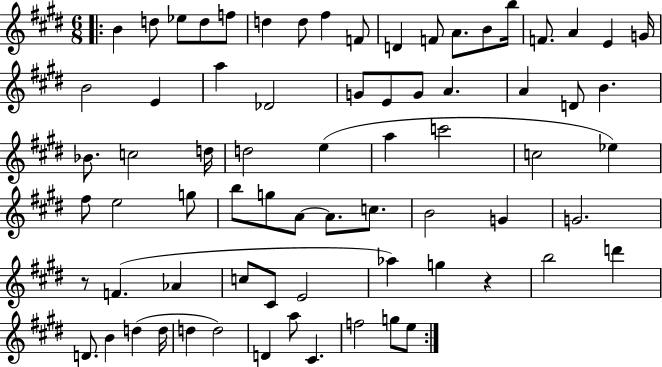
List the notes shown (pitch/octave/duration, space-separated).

B4/q D5/e Eb5/e D5/e F5/e D5/q D5/e F#5/q F4/e D4/q F4/e A4/e. B4/e B5/s F4/e. A4/q E4/q G4/s B4/h E4/q A5/q Db4/h G4/e E4/e G4/e A4/q. A4/q D4/e B4/q. Bb4/e. C5/h D5/s D5/h E5/q A5/q C6/h C5/h Eb5/q F#5/e E5/h G5/e B5/e G5/e A4/e A4/e. C5/e. B4/h G4/q G4/h. R/e F4/q. Ab4/q C5/e C#4/e E4/h Ab5/q G5/q R/q B5/h D6/q D4/e. B4/q D5/q D5/s D5/q D5/h D4/q A5/e C#4/q. F5/h G5/e E5/e